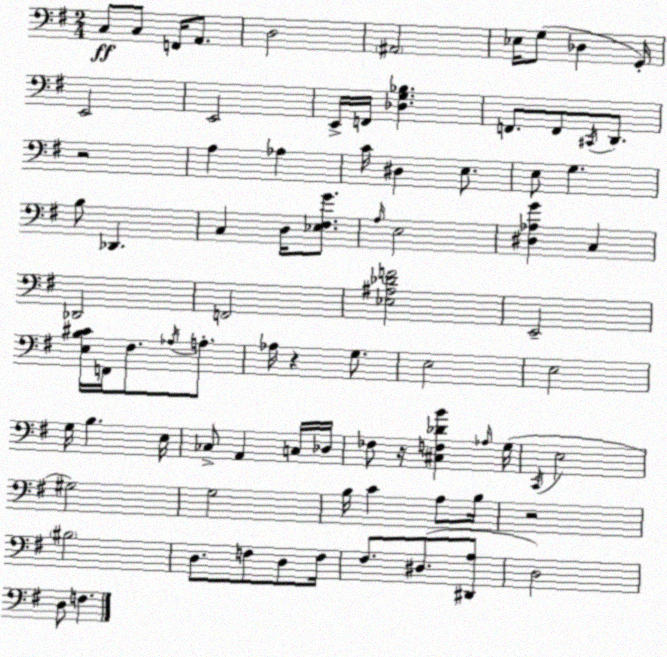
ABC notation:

X:1
T:
M:2/4
L:1/8
K:Em clef=bass
!ff!C, C, =F,,/2 A,,3/2 | D,4 | ^A,,4 | _E,/2 (G, _D,2 .G,,/2) |
E,,4 | E,,4 | !accent!E,,/2 =F,,/2 [_D,G,_B,]3 | =F,,3/2 =F,, {/^C,,/2} D,,3/2 |
z4 | A,2 _A,2 | C/2 ^D,2 E,3/2 | E, G,3 |
B, _D,,3 | C,2 D,/2 [_E,F,G]3/2 | {A,/2} E,4 | [^D,_A,G]2 C,2 |
_D,,4 | =F,,4 | [_E,^A,_D=F]4 | !tenuto!E,,4 |
[E,B,^C]/2 =F,,/2 ^F,3/2 {/_A,/2} .=A,3/2 | _A,/2 z2 G,3/2 | E,4 | E,4 |
G,/2 B,3 E,/2 | !accent!_C, A,,2 =C,/2 _D,/2 | _F, z/2 [^C,=F,_DB]2 {_A,/2} (G,/2 | {/C,,/2} E,4 |
^G,4) | G,4 | B,/2 C2 A, B,/2 | z4 |
^B,4 | D,3/2 =F, D, =F,/2 | F,3/2 (^D,3/2 [^D,,A,] | D,4) |
D, =F,3 |]